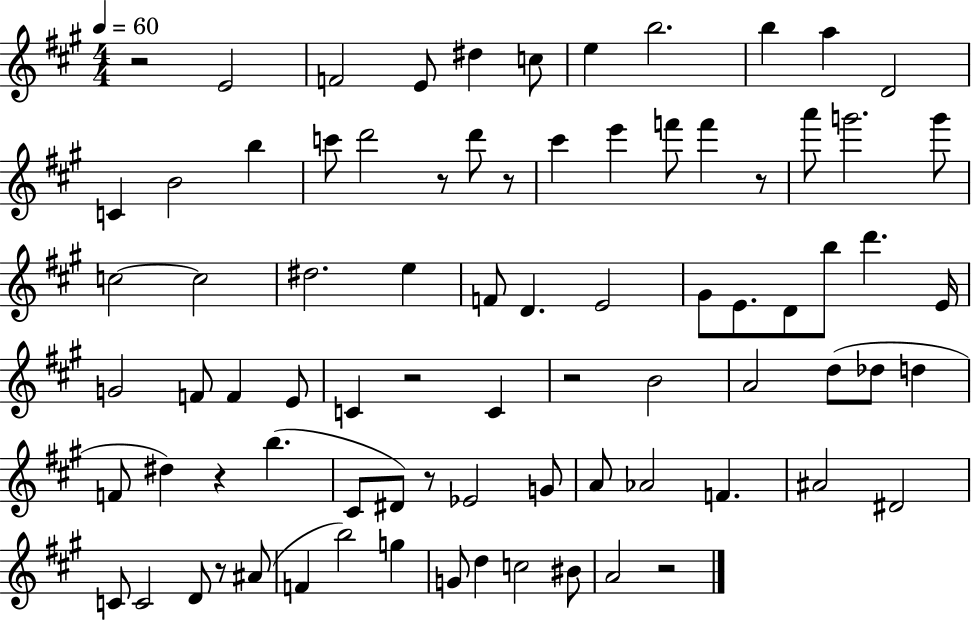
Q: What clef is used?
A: treble